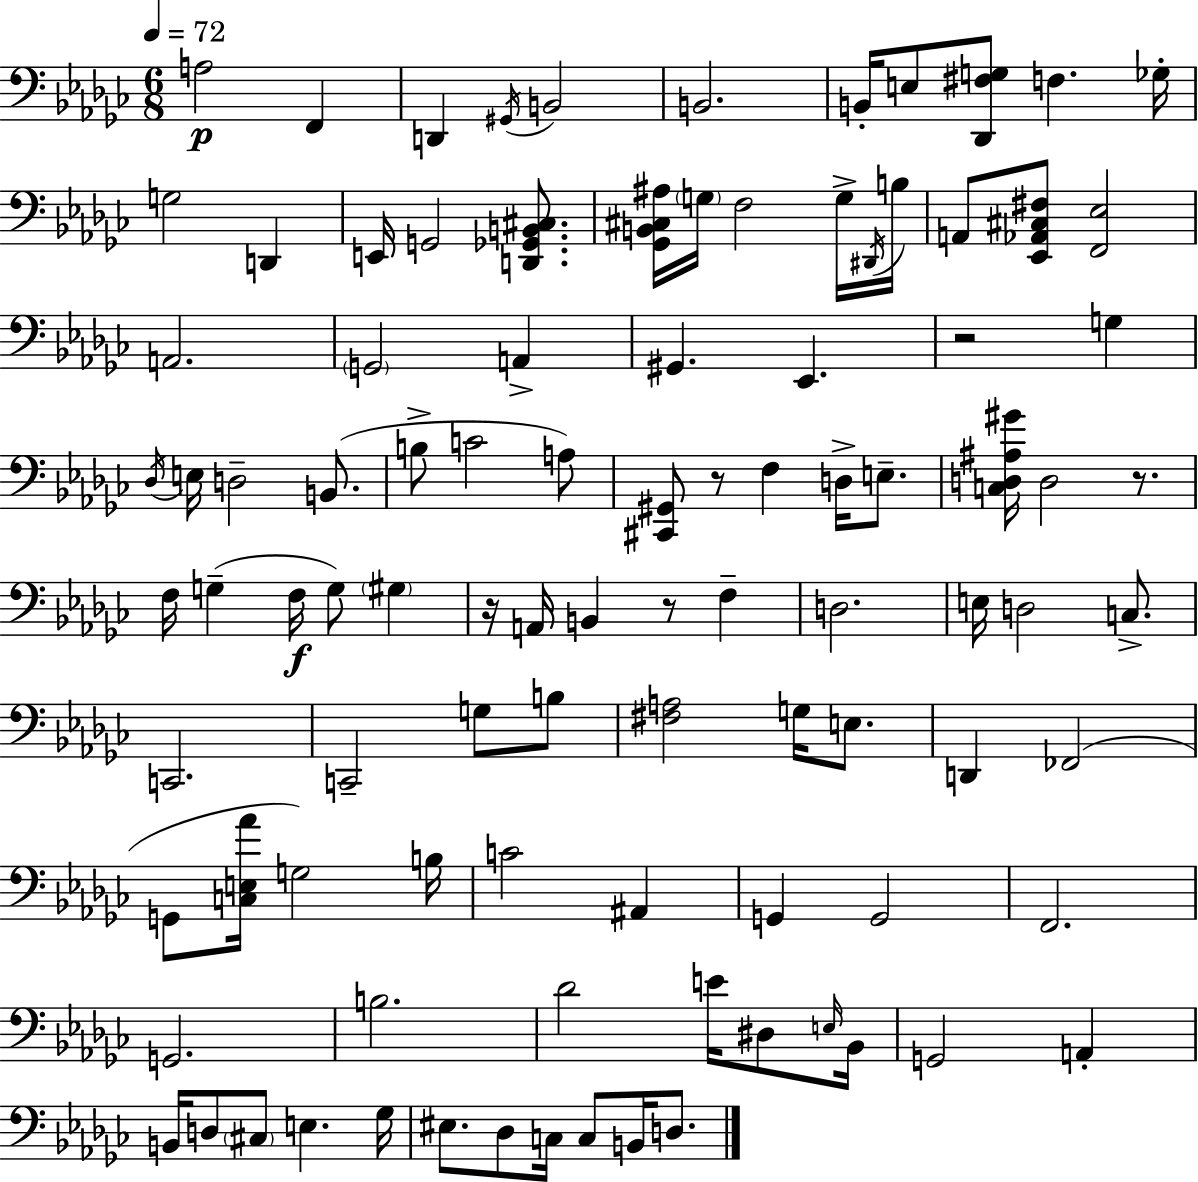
A3/h F2/q D2/q {G#2/s} B2/h B2/h. B2/s E3/e [Db2,F#3,G3]/e F3/q. Gb3/s G3/h D2/q E2/s G2/h [D2,Gb2,B2,C#3]/e. [Gb2,B2,C#3,A#3]/s G3/s F3/h G3/s {D#2/s} B3/s A2/e [Eb2,Ab2,C#3,F#3]/e [F2,Eb3]/h A2/h. G2/h A2/q G#2/q. Eb2/q. R/h G3/q {Db3/s} E3/s D3/h B2/e. B3/e C4/h A3/e [C#2,G#2]/e R/e F3/q D3/s E3/e. [C3,D3,A#3,G#4]/s D3/h R/e. F3/s G3/q F3/s G3/e G#3/q R/s A2/s B2/q R/e F3/q D3/h. E3/s D3/h C3/e. C2/h. C2/h G3/e B3/e [F#3,A3]/h G3/s E3/e. D2/q Fb2/h G2/e [C3,E3,Ab4]/s G3/h B3/s C4/h A#2/q G2/q G2/h F2/h. G2/h. B3/h. Db4/h E4/s D#3/e {E3/s} Bb2/s G2/h A2/q B2/s D3/e C#3/e E3/q. Gb3/s E#3/e. Db3/e C3/s C3/e B2/s D3/e.